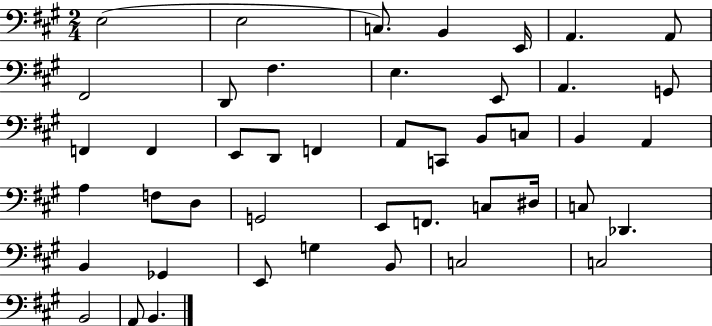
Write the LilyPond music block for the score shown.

{
  \clef bass
  \numericTimeSignature
  \time 2/4
  \key a \major
  e2( | e2 | c8.) b,4 e,16 | a,4. a,8 | \break fis,2 | d,8 fis4. | e4. e,8 | a,4. g,8 | \break f,4 f,4 | e,8 d,8 f,4 | a,8 c,8 b,8 c8 | b,4 a,4 | \break a4 f8 d8 | g,2 | e,8 f,8. c8 dis16 | c8 des,4. | \break b,4 ges,4 | e,8 g4 b,8 | c2 | c2 | \break b,2 | a,8 b,4. | \bar "|."
}